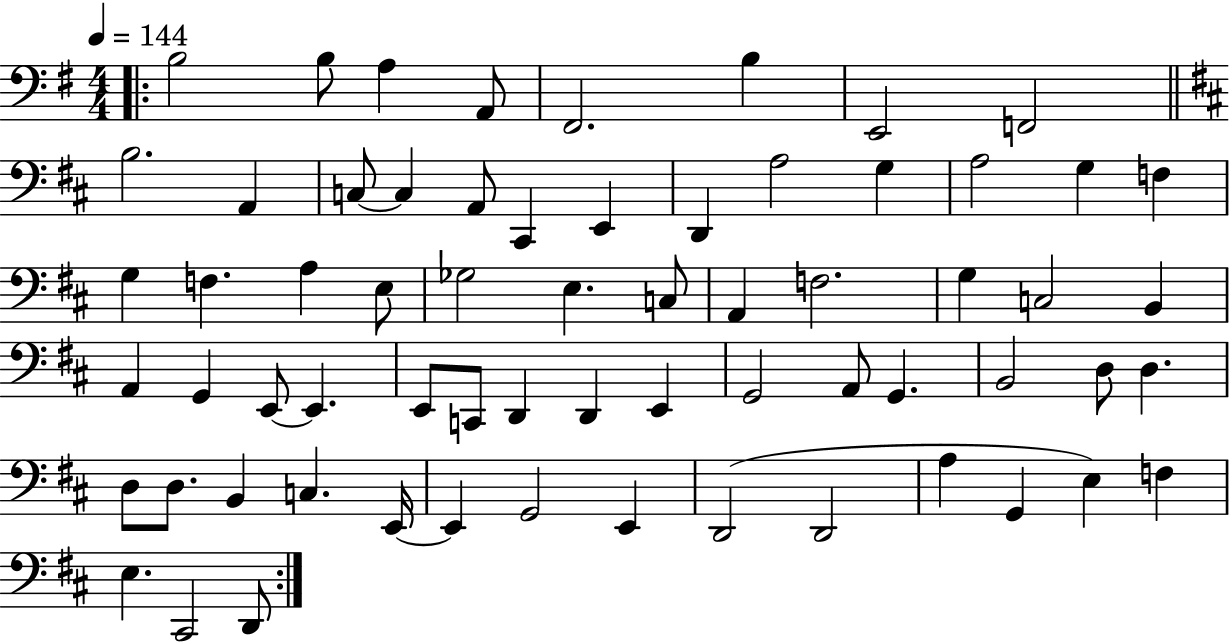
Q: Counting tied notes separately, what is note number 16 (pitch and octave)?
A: D2